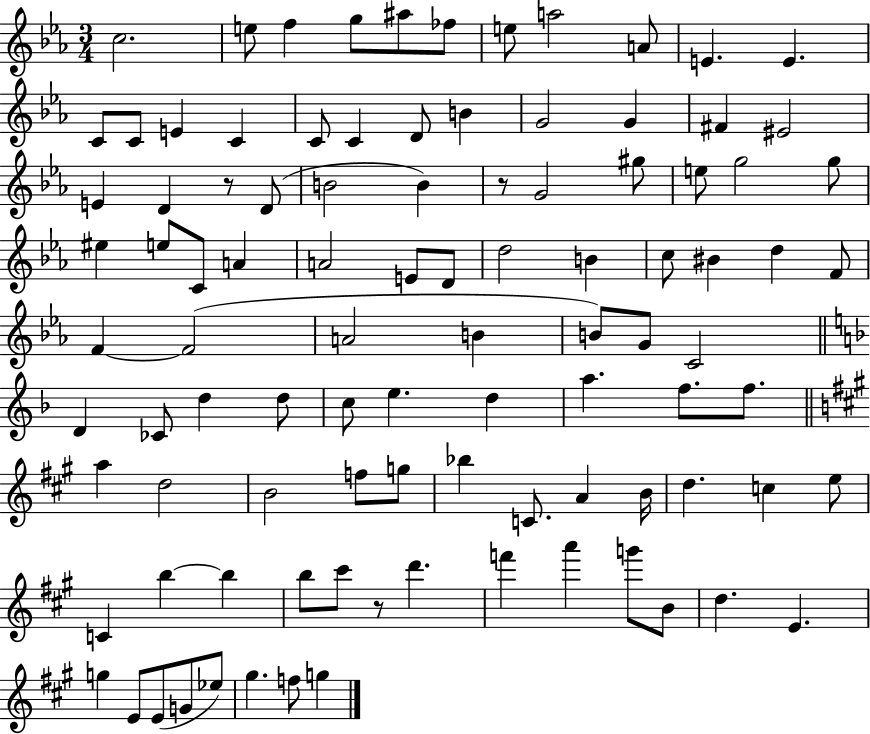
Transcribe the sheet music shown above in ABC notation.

X:1
T:
M:3/4
L:1/8
K:Eb
c6 | =e f2 g ^a _f | =e =a4 =A | =E3 =E3 |
C C =E2 C2 | C C2 D =B2 | G4 G2 | ^F2 ^E4 |
=E2 D2 z (D | =B4 =B2) | z G4 ^g | =e g4 g |
^e2 =e C =A2 | =A4 =E D | d4 =B2 | c ^B2 d2 F |
F2- (F4 | =A4 =B2 | =B) G C4 ||
K:F
D2 _C d2 d | c e3 d2 | a3 f3/2 f3/2 ||
K:A
a2 d4 | B4 =f =g | _b2 =C3/2 A2 =B/2 | d3 =c2 e |
=C2 b2- b2 | b c' z d'3 | =f'2 a'2 =g' B | d3 E3 |
=g2 E (E =G _e) | g3 =f =g2 |]